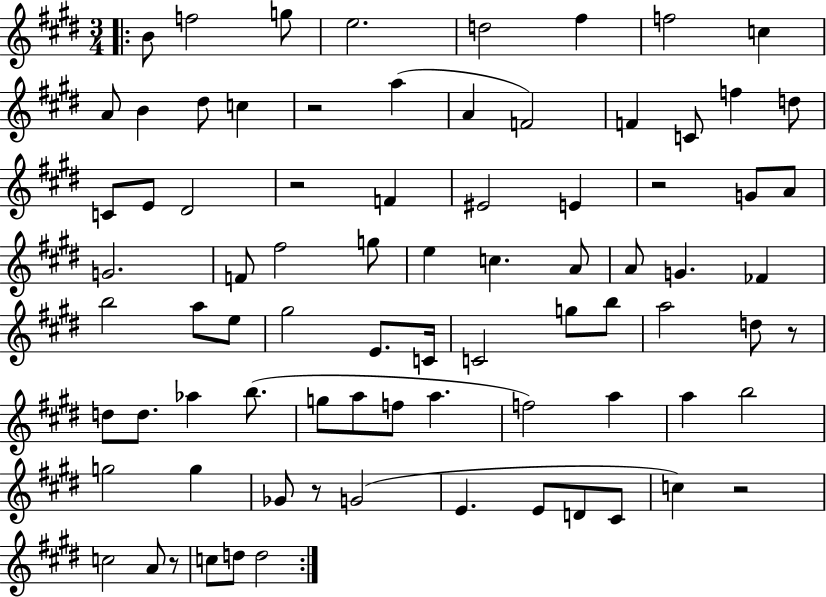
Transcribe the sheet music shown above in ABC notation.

X:1
T:
M:3/4
L:1/8
K:E
|: B =f4 =g | e6 | =d4 f2 | =f4 =c2 |
A B2 d =c2 | z4 (a2 | A2 =F4) | =F2 =C =f2 =d |
=C E D4 | z4 =F2 | ^E4 =E2 | z4 =G A |
=G6 | =F ^f4 =g | e2 =c3 A | A =G3 _F2 |
b4 a e | g4 E3/2 =C/2 | =C4 =g b | a4 =d z |
=d =d3/2 _a2 (b3/2 | =g a =f a3 | =f4) a2 | a2 b4 |
=g4 =g2 | _G z (=G4 | E3 E =D C | =c2) z4 |
=c4 A z | =c =d =d4 :|